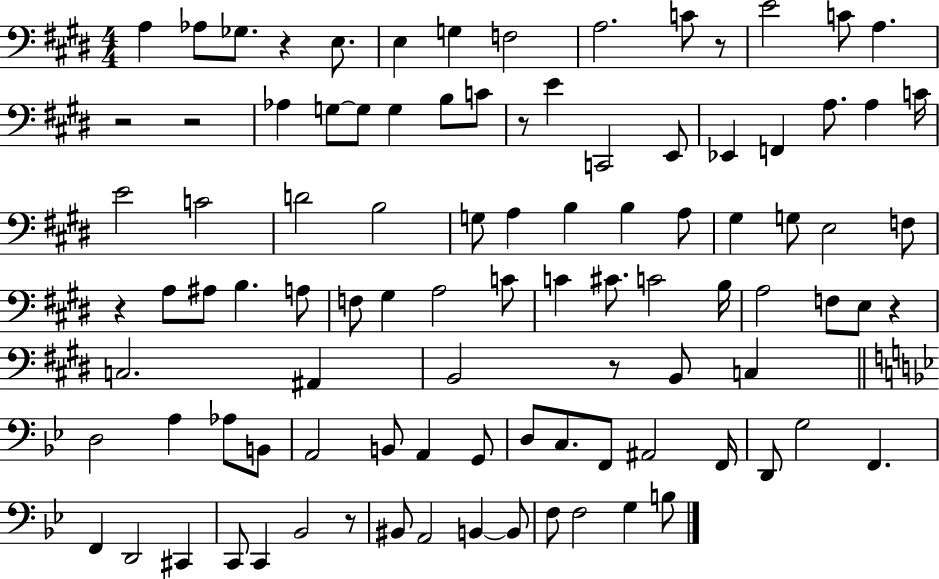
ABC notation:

X:1
T:
M:4/4
L:1/8
K:E clef=bass
A,2 _A, _G,3/2 z2 E,3/2 | E,2 =G,2 =F,4 | A,6 =C z | E4 =C A,3 |
z4 z4 | _A,2 =G,- =G, =G,2 B, =C | z E2 =C,,4 E,, | _E,,2 =F,,2 A,3/2 A,2 =C/2 |
E4 =C4 | =D4 B,4 | =G, A,2 B,2 B,2 A, | G,2 =G, E,4 =F, |
z2 A, ^A, B,3 =A, | =F, G,2 A,4 =C | =C2 ^C3/2 =C4 B,/2 | A,4 =F, E, z2 |
=C,6 ^A,,2 | B,,4 z B,, =C,2 ||
K:Bb clef=bass
D,4 A,2 _A, =B,, | A,,4 =B,, A,,2 G,, | D, C,3/2 F,, ^A,,4 F,,/2 | D,, G,4 F,,3 |
F,,2 D,,4 ^C,,2 | C,, C,,2 B,,4 z | ^B,, A,,4 =B,,2- =B,, | F, F,4 G,2 =B, |]